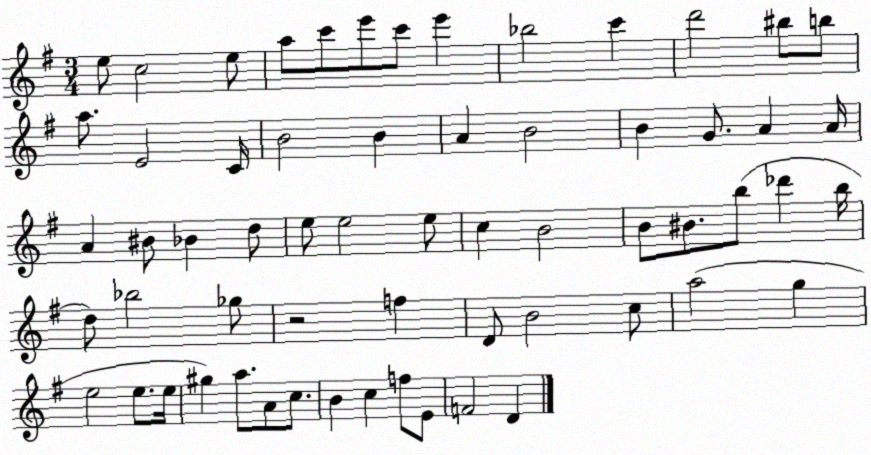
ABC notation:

X:1
T:
M:3/4
L:1/8
K:G
e c4 e | a c' e' c' e'2 | _b4 c'2 | d'4 ^b =b |
a3/2 E4 C/2 | B4 B2 | A2 B4 | B2 G3/2 A2 A/2 |
A2 ^B _B2 d | e e4 e | c2 B4 | B ^B3/2 (=b _d'2 =b/2 |
d) _b4 _g | z4 =f2 | D B4 c | (a4 g2 |
e4 e3/2 e/2 | ^g2) a3/2 A c3/2 | B2 c2 =f E | =F4 D2 |]